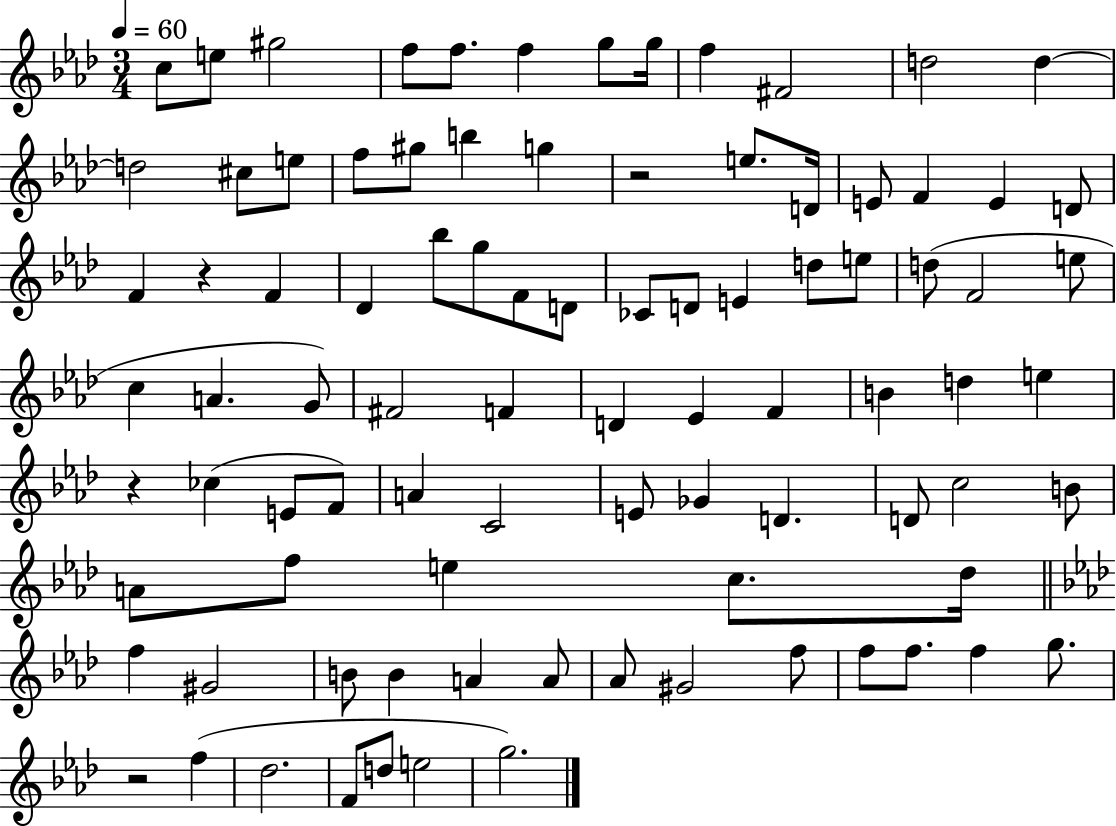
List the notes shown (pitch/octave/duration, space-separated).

C5/e E5/e G#5/h F5/e F5/e. F5/q G5/e G5/s F5/q F#4/h D5/h D5/q D5/h C#5/e E5/e F5/e G#5/e B5/q G5/q R/h E5/e. D4/s E4/e F4/q E4/q D4/e F4/q R/q F4/q Db4/q Bb5/e G5/e F4/e D4/e Cb4/e D4/e E4/q D5/e E5/e D5/e F4/h E5/e C5/q A4/q. G4/e F#4/h F4/q D4/q Eb4/q F4/q B4/q D5/q E5/q R/q Cb5/q E4/e F4/e A4/q C4/h E4/e Gb4/q D4/q. D4/e C5/h B4/e A4/e F5/e E5/q C5/e. Db5/s F5/q G#4/h B4/e B4/q A4/q A4/e Ab4/e G#4/h F5/e F5/e F5/e. F5/q G5/e. R/h F5/q Db5/h. F4/e D5/e E5/h G5/h.